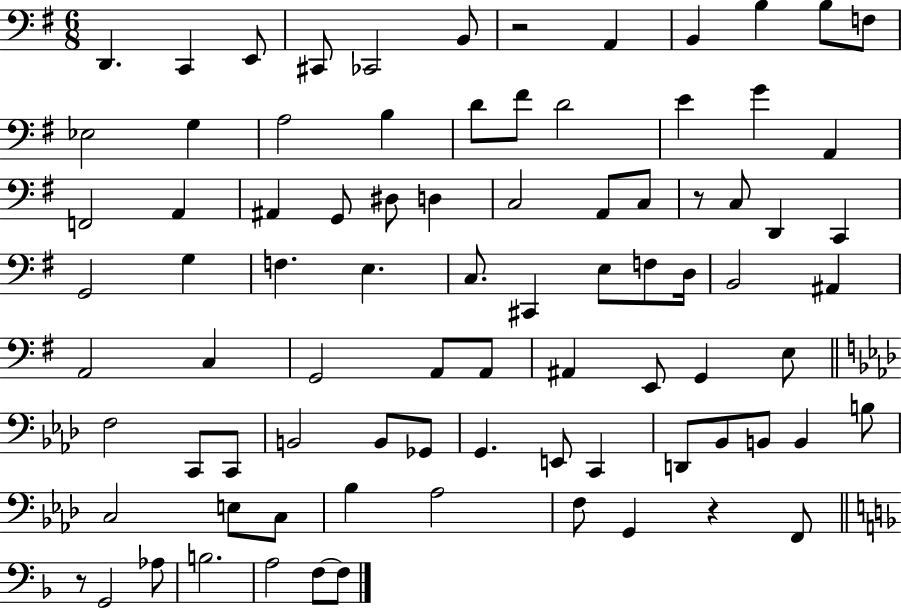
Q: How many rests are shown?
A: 4